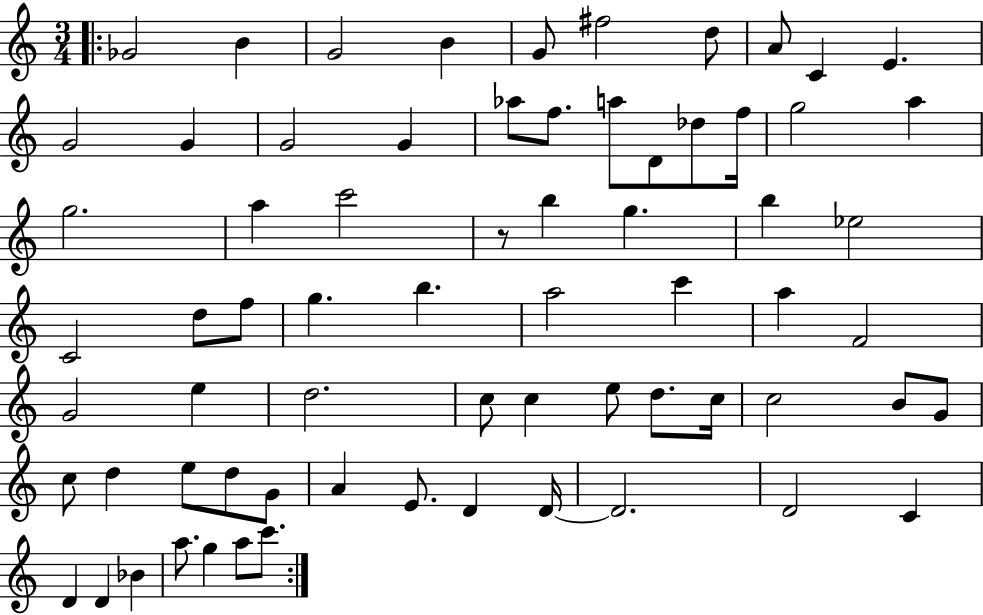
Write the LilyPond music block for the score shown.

{
  \clef treble
  \numericTimeSignature
  \time 3/4
  \key c \major
  \repeat volta 2 { \bar ".|:" ges'2 b'4 | g'2 b'4 | g'8 fis''2 d''8 | a'8 c'4 e'4. | \break g'2 g'4 | g'2 g'4 | aes''8 f''8. a''8 d'8 des''8 f''16 | g''2 a''4 | \break g''2. | a''4 c'''2 | r8 b''4 g''4. | b''4 ees''2 | \break c'2 d''8 f''8 | g''4. b''4. | a''2 c'''4 | a''4 f'2 | \break g'2 e''4 | d''2. | c''8 c''4 e''8 d''8. c''16 | c''2 b'8 g'8 | \break c''8 d''4 e''8 d''8 g'8 | a'4 e'8. d'4 d'16~ | d'2. | d'2 c'4 | \break d'4 d'4 bes'4 | a''8. g''4 a''8 c'''8. | }
}